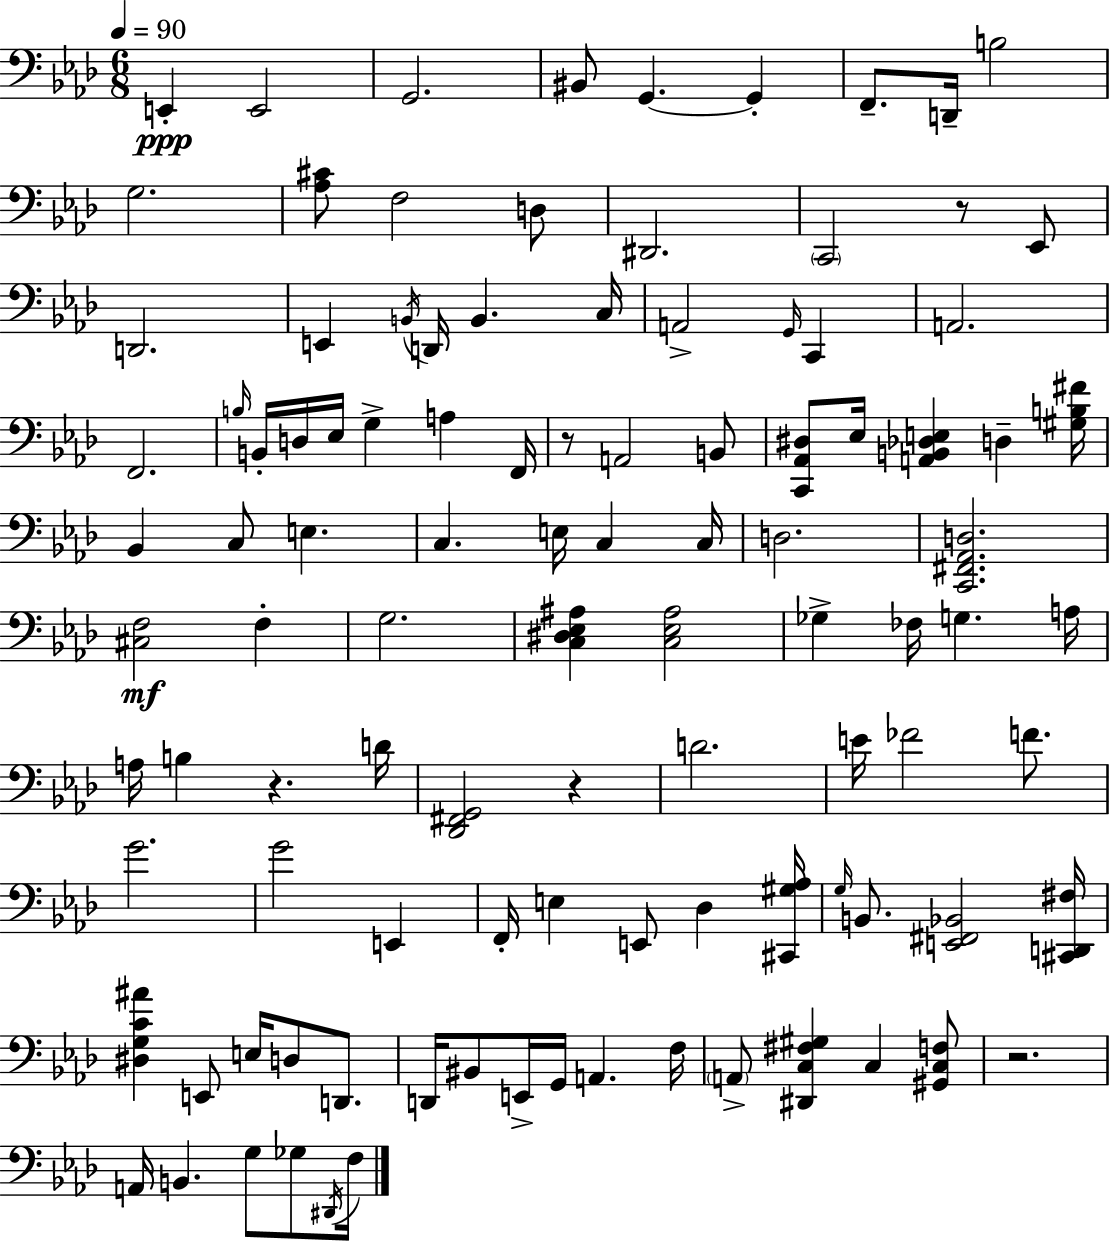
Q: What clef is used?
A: bass